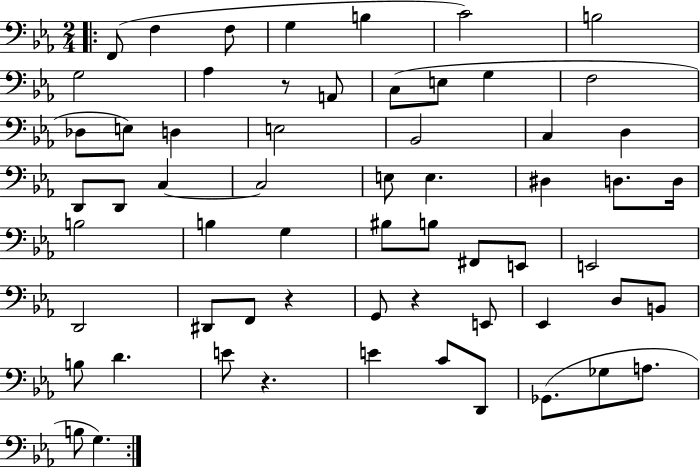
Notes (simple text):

F2/e F3/q F3/e G3/q B3/q C4/h B3/h G3/h Ab3/q R/e A2/e C3/e E3/e G3/q F3/h Db3/e E3/e D3/q E3/h Bb2/h C3/q D3/q D2/e D2/e C3/q C3/h E3/e E3/q. D#3/q D3/e. D3/s B3/h B3/q G3/q B#3/e B3/e F#2/e E2/e E2/h D2/h D#2/e F2/e R/q G2/e R/q E2/e Eb2/q D3/e B2/e B3/e D4/q. E4/e R/q. E4/q C4/e D2/e Gb2/e. Gb3/e A3/e. B3/e G3/q.